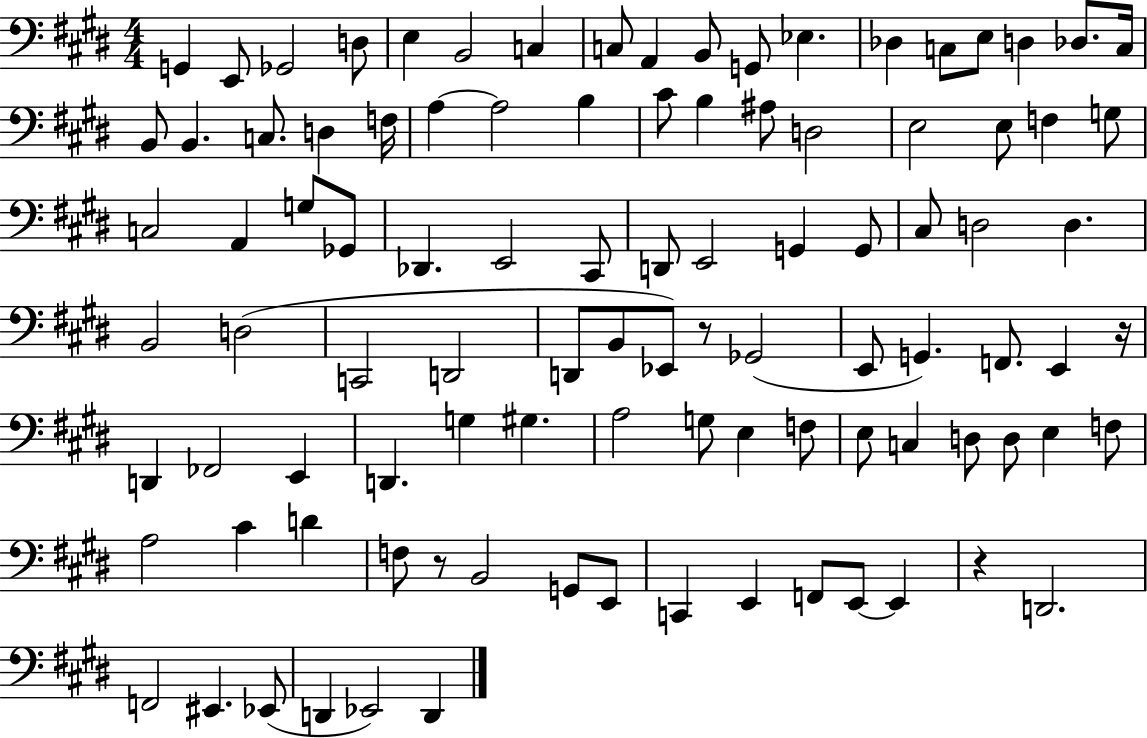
G2/q E2/e Gb2/h D3/e E3/q B2/h C3/q C3/e A2/q B2/e G2/e Eb3/q. Db3/q C3/e E3/e D3/q Db3/e. C3/s B2/e B2/q. C3/e. D3/q F3/s A3/q A3/h B3/q C#4/e B3/q A#3/e D3/h E3/h E3/e F3/q G3/e C3/h A2/q G3/e Gb2/e Db2/q. E2/h C#2/e D2/e E2/h G2/q G2/e C#3/e D3/h D3/q. B2/h D3/h C2/h D2/h D2/e B2/e Eb2/e R/e Gb2/h E2/e G2/q. F2/e. E2/q R/s D2/q Fb2/h E2/q D2/q. G3/q G#3/q. A3/h G3/e E3/q F3/e E3/e C3/q D3/e D3/e E3/q F3/e A3/h C#4/q D4/q F3/e R/e B2/h G2/e E2/e C2/q E2/q F2/e E2/e E2/q R/q D2/h. F2/h E#2/q. Eb2/e D2/q Eb2/h D2/q